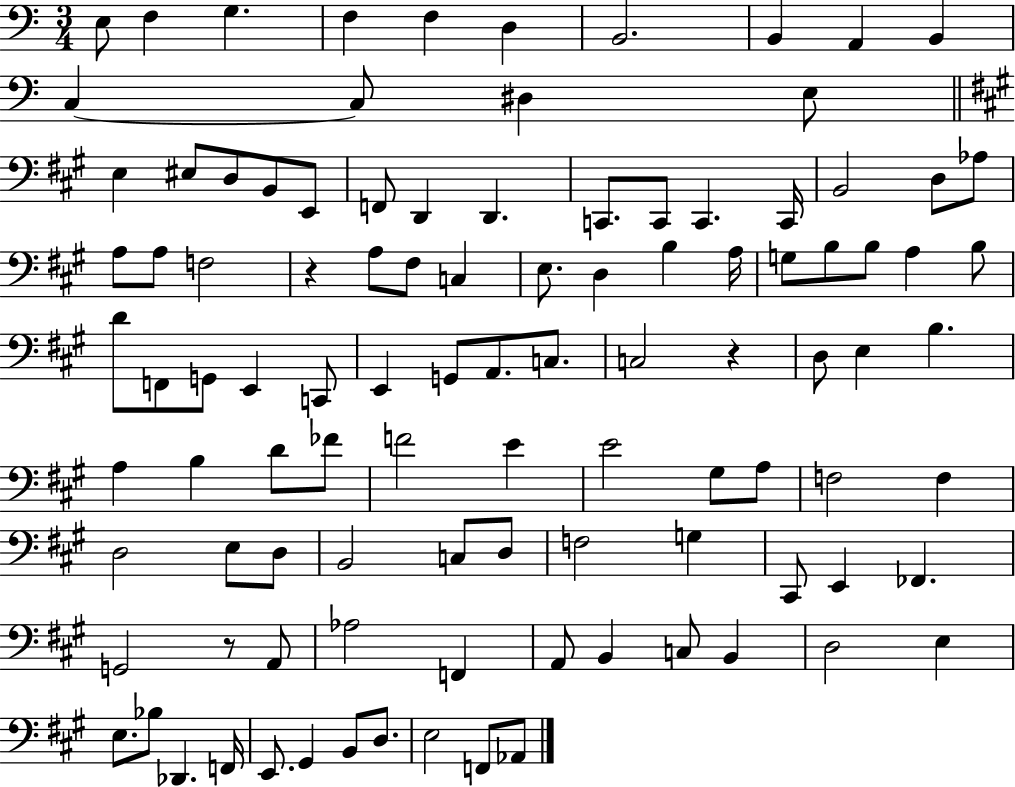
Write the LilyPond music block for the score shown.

{
  \clef bass
  \numericTimeSignature
  \time 3/4
  \key c \major
  e8 f4 g4. | f4 f4 d4 | b,2. | b,4 a,4 b,4 | \break c4~ c8 dis4 e8 | \bar "||" \break \key a \major e4 eis8 d8 b,8 e,8 | f,8 d,4 d,4. | c,8. c,8 c,4. c,16 | b,2 d8 aes8 | \break a8 a8 f2 | r4 a8 fis8 c4 | e8. d4 b4 a16 | g8 b8 b8 a4 b8 | \break d'8 f,8 g,8 e,4 c,8 | e,4 g,8 a,8. c8. | c2 r4 | d8 e4 b4. | \break a4 b4 d'8 fes'8 | f'2 e'4 | e'2 gis8 a8 | f2 f4 | \break d2 e8 d8 | b,2 c8 d8 | f2 g4 | cis,8 e,4 fes,4. | \break g,2 r8 a,8 | aes2 f,4 | a,8 b,4 c8 b,4 | d2 e4 | \break e8. bes8 des,4. f,16 | e,8. gis,4 b,8 d8. | e2 f,8 aes,8 | \bar "|."
}